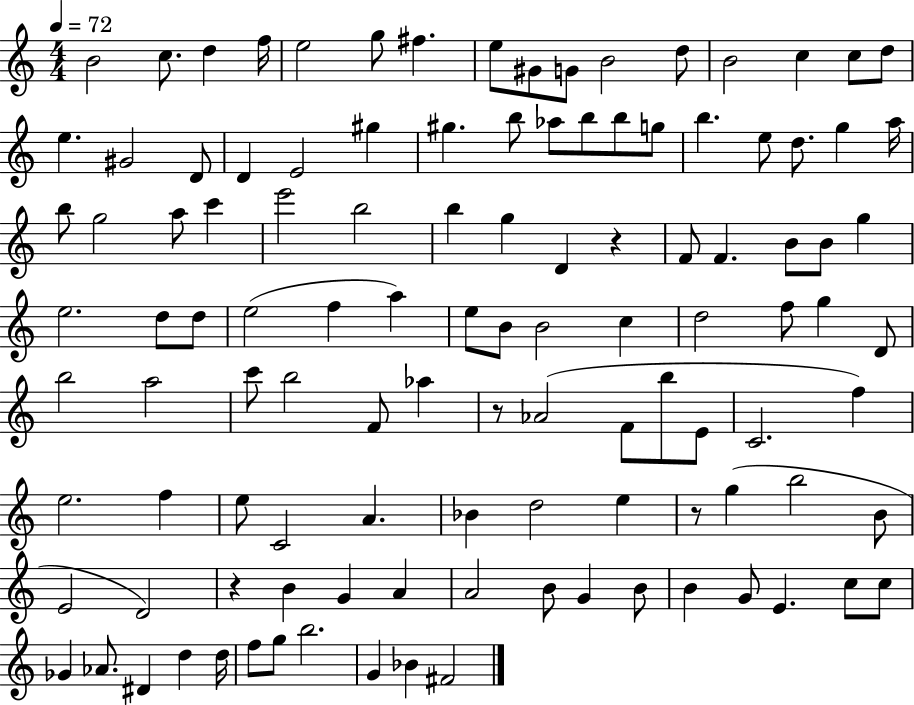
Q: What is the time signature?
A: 4/4